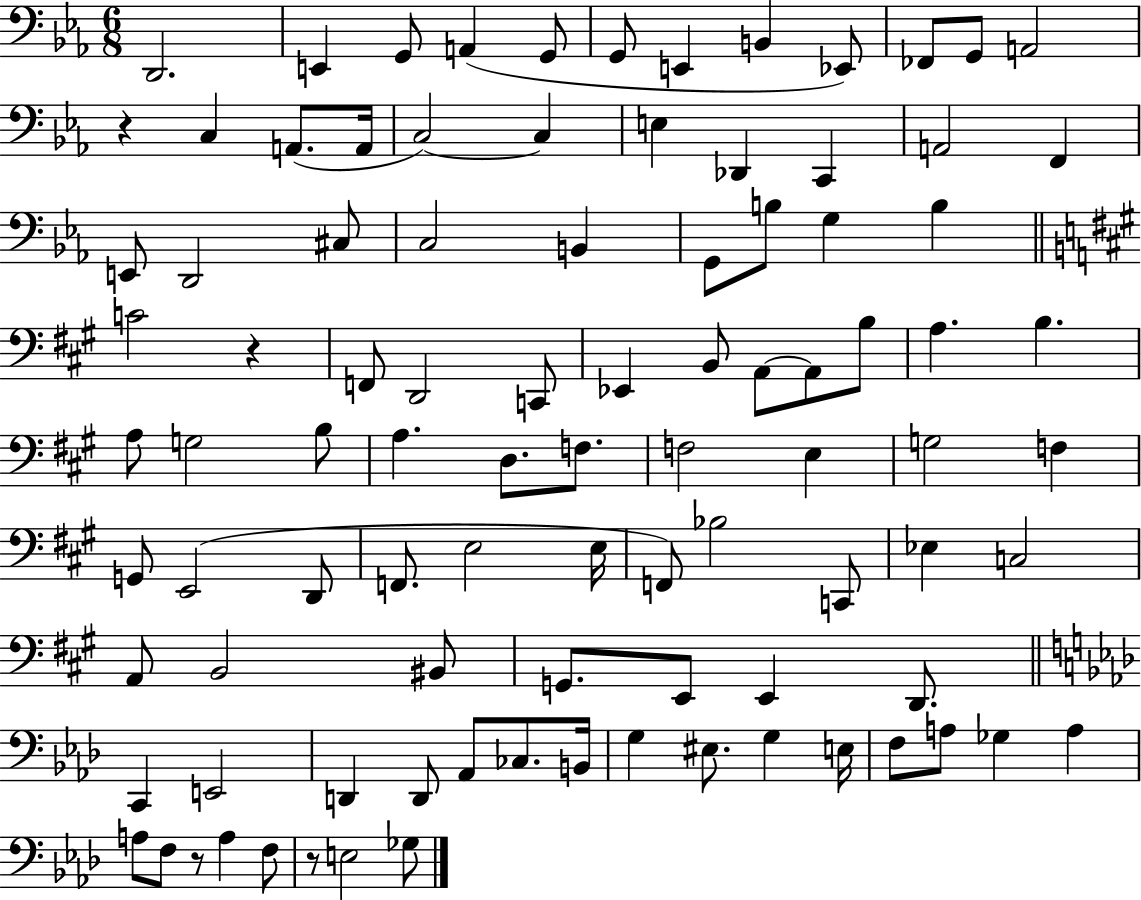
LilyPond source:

{
  \clef bass
  \numericTimeSignature
  \time 6/8
  \key ees \major
  d,2. | e,4 g,8 a,4( g,8 | g,8 e,4 b,4 ees,8) | fes,8 g,8 a,2 | \break r4 c4 a,8.( a,16 | c2~) c4 | e4 des,4 c,4 | a,2 f,4 | \break e,8 d,2 cis8 | c2 b,4 | g,8 b8 g4 b4 | \bar "||" \break \key a \major c'2 r4 | f,8 d,2 c,8 | ees,4 b,8 a,8~ a,8 b8 | a4. b4. | \break a8 g2 b8 | a4. d8. f8. | f2 e4 | g2 f4 | \break g,8 e,2( d,8 | f,8. e2 e16 | f,8) bes2 c,8 | ees4 c2 | \break a,8 b,2 bis,8 | g,8. e,8 e,4 d,8. | \bar "||" \break \key aes \major c,4 e,2 | d,4 d,8 aes,8 ces8. b,16 | g4 eis8. g4 e16 | f8 a8 ges4 a4 | \break a8 f8 r8 a4 f8 | r8 e2 ges8 | \bar "|."
}